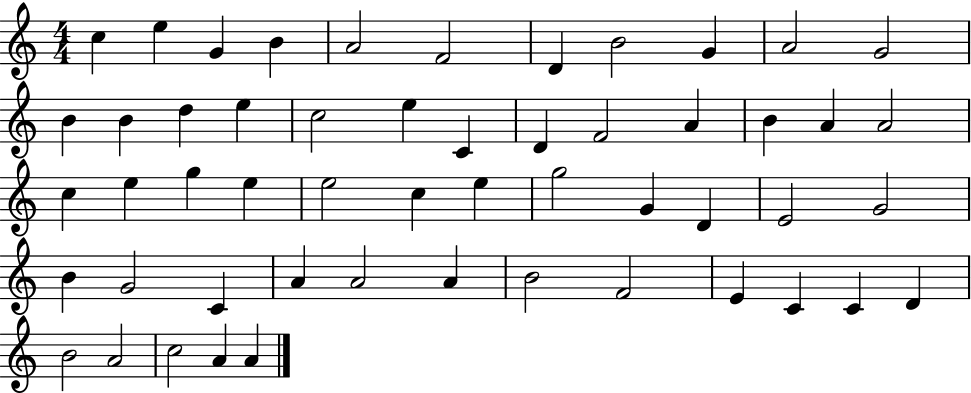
C5/q E5/q G4/q B4/q A4/h F4/h D4/q B4/h G4/q A4/h G4/h B4/q B4/q D5/q E5/q C5/h E5/q C4/q D4/q F4/h A4/q B4/q A4/q A4/h C5/q E5/q G5/q E5/q E5/h C5/q E5/q G5/h G4/q D4/q E4/h G4/h B4/q G4/h C4/q A4/q A4/h A4/q B4/h F4/h E4/q C4/q C4/q D4/q B4/h A4/h C5/h A4/q A4/q